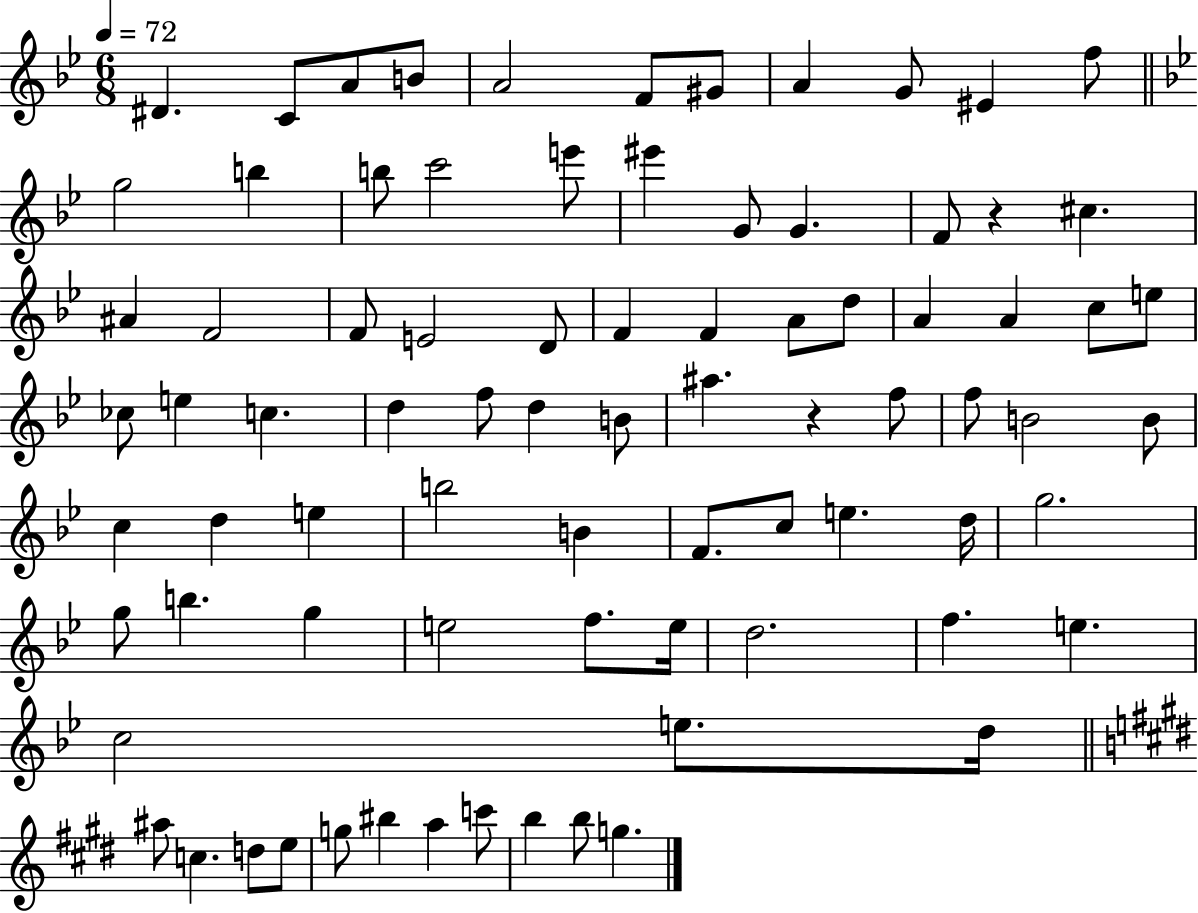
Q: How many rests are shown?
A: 2